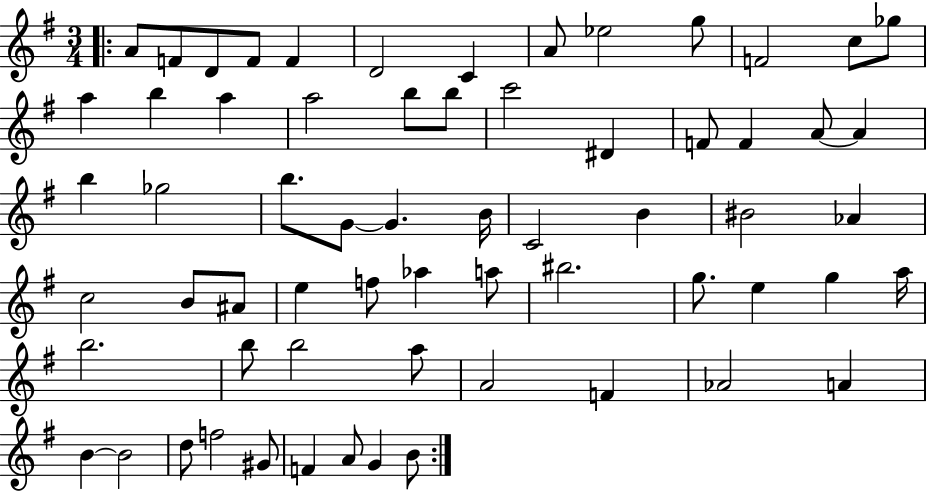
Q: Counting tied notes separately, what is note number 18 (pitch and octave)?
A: B5